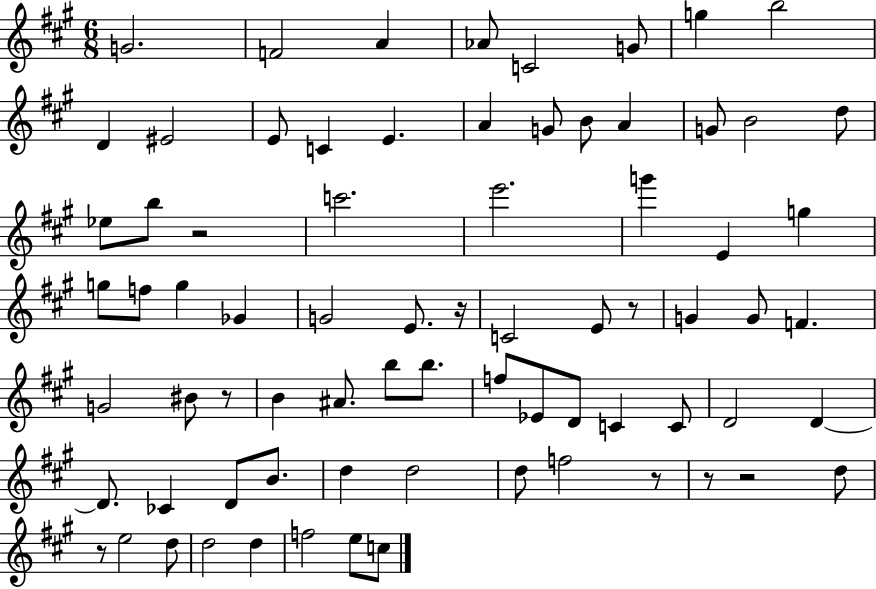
{
  \clef treble
  \numericTimeSignature
  \time 6/8
  \key a \major
  g'2. | f'2 a'4 | aes'8 c'2 g'8 | g''4 b''2 | \break d'4 eis'2 | e'8 c'4 e'4. | a'4 g'8 b'8 a'4 | g'8 b'2 d''8 | \break ees''8 b''8 r2 | c'''2. | e'''2. | g'''4 e'4 g''4 | \break g''8 f''8 g''4 ges'4 | g'2 e'8. r16 | c'2 e'8 r8 | g'4 g'8 f'4. | \break g'2 bis'8 r8 | b'4 ais'8. b''8 b''8. | f''8 ees'8 d'8 c'4 c'8 | d'2 d'4~ | \break d'8. ces'4 d'8 b'8. | d''4 d''2 | d''8 f''2 r8 | r8 r2 d''8 | \break r8 e''2 d''8 | d''2 d''4 | f''2 e''8 c''8 | \bar "|."
}